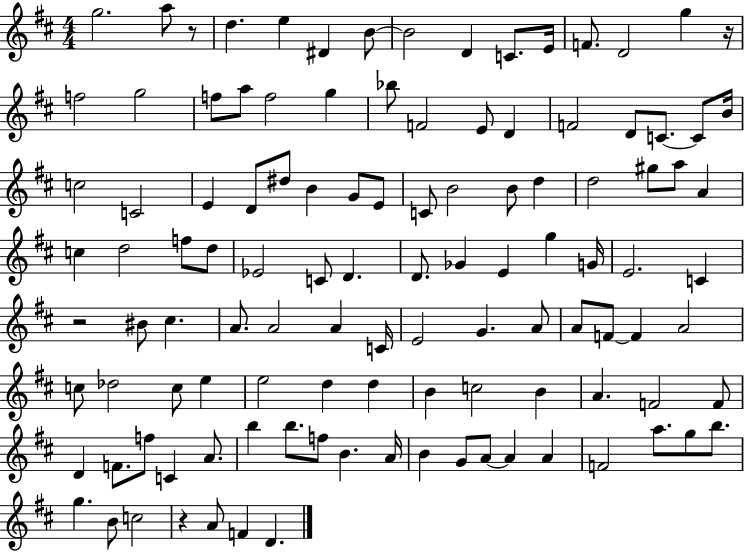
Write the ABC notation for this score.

X:1
T:
M:4/4
L:1/8
K:D
g6 a z | d3 e2 ^D2 B- | B4 D2 =C3/2 E/2 | =F3/2 D4 g2 z/2 |
=f4 g4 | =f a =f4 g2 | _b =F4 E D2 | =F4 D =C3/2- =C B/2 |
=c4 =C4 | E2 D ^d B2 G E | =C B4 B d2 | d4 ^g a A2 |
=c2 d4 =f d | _E4 =C D3 | D3/2 _G2 E2 =g2 =G/2 | E6 =C2 |
z4 ^B c3 | A3/2 A4 A2 =C/2 | E4 G3 A | A =F- =F2 A4 |
=c _d4 =c e2 | e4 d2 d2 | B2 =c4 B2 | A3 =F4 =F |
D2 =F3/2 =f =C2 A3/2 | b2 b3/2 =f B3 A/2 | B2 G A- A2 A2 | =F4 a3/2 g b3/2 |
g3 B =c4 | z2 A =F2 D3 |]